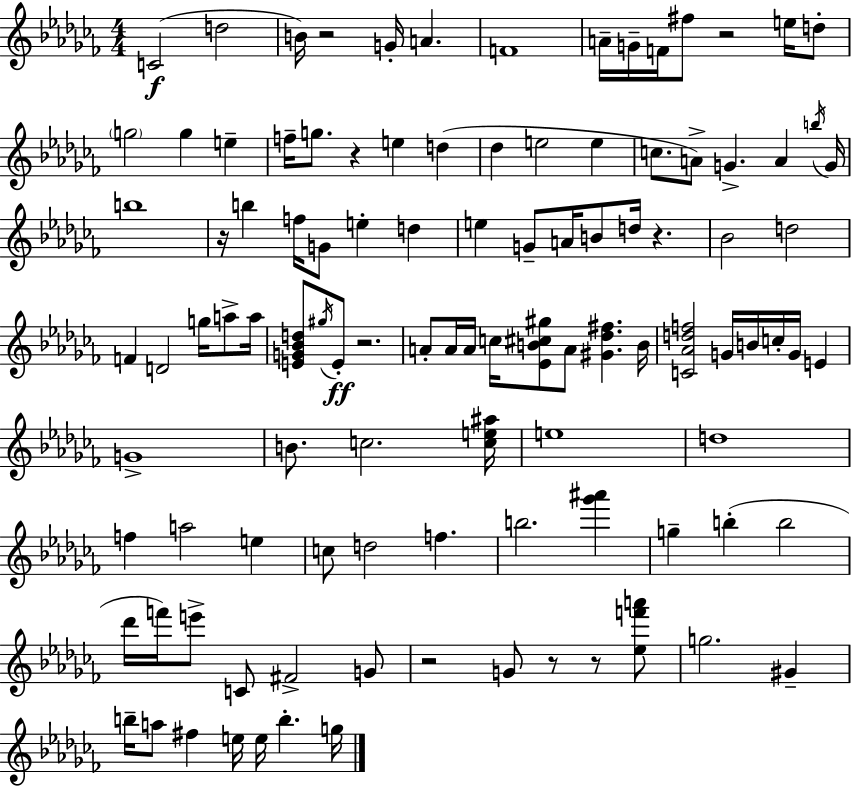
{
  \clef treble
  \numericTimeSignature
  \time 4/4
  \key aes \minor
  c'2(\f d''2 | b'16) r2 g'16-. a'4. | f'1 | a'16-- g'16-- f'16 fis''8 r2 e''16 d''8-. | \break \parenthesize g''2 g''4 e''4-- | f''16-- g''8. r4 e''4 d''4( | des''4 e''2 e''4 | c''8. a'8->) g'4.-> a'4 \acciaccatura { b''16 } g'16 | \break b''1 | r16 b''4 f''16 g'8 e''4-. d''4 | e''4 g'8-- a'16 b'8 d''16 r4. | bes'2 d''2 | \break f'4 d'2 g''16 a''8-> a''16 | <e' g' bes' d''>8 \acciaccatura { gis''16 } e'8-.\ff r2. | a'8-. a'16 a'16 c''16 <ees' b' cis'' gis''>8 a'8 <gis' des'' fis''>4. b'16 | <c' aes' d'' f''>2 g'16 b'16 c''16-. g'16 e'4 | \break g'1-> | b'8. c''2. <c'' e'' ais''>16 | e''1 | d''1 | \break f''4 a''2 e''4 | c''8 d''2 f''4. | b''2. <ges''' ais'''>4 | g''4-- b''4-.( b''2 | \break des'''16 f'''16) e'''8-> c'8 fis'2-> g'8 | r2 g'8 r8 r8 <ees'' f''' a'''>8 | g''2. gis'4-- | b''16-- a''8 fis''4 e''16 e''16 b''4.-. g''16 | \break \bar "|."
}